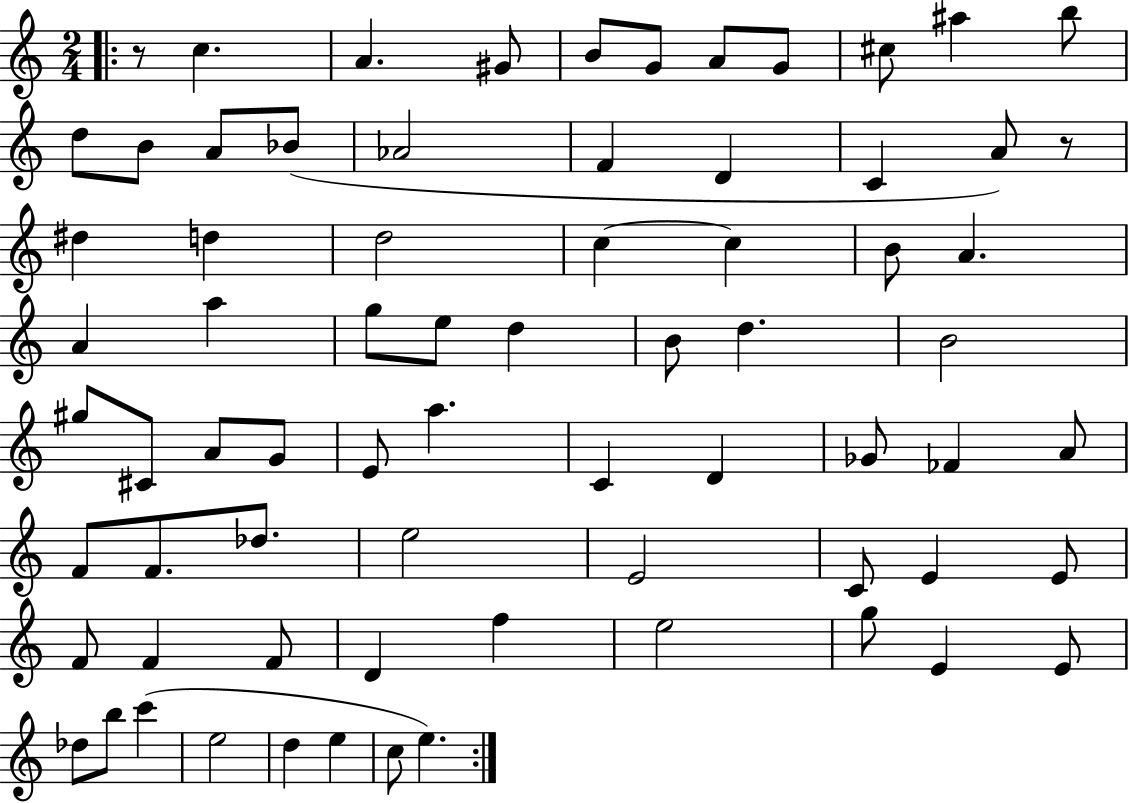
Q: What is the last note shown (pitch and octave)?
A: E5